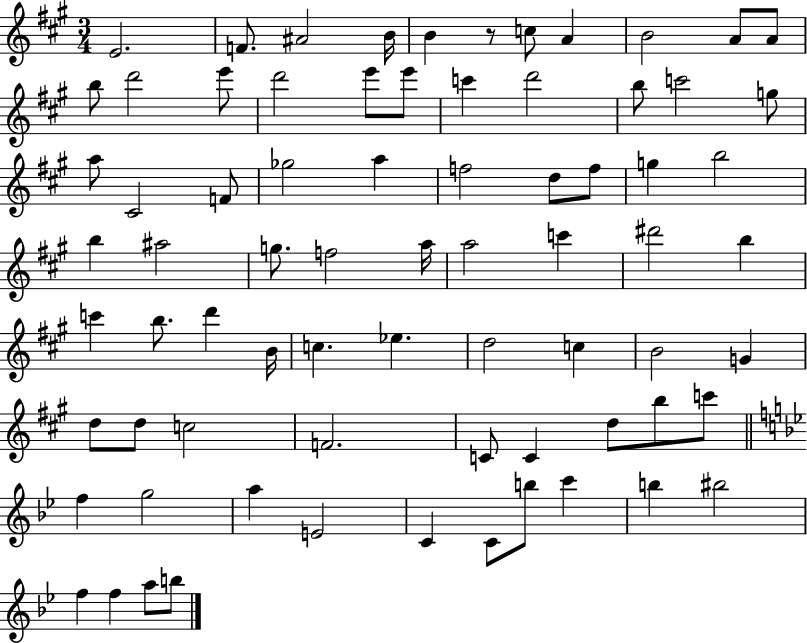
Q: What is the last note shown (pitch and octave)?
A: B5